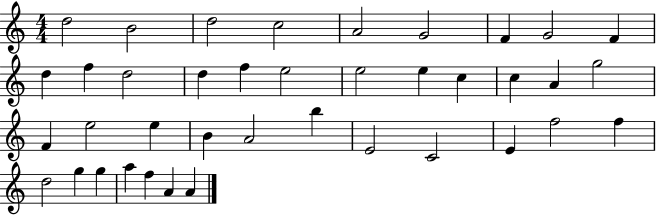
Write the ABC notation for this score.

X:1
T:
M:4/4
L:1/8
K:C
d4 B4 | d4 c4 | A4 G4 | F2 G4 F2 |
d2 f2 d4 | d2 f2 e4 | e4 e2 c2 | c2 A2 g4 |
F2 e4 e2 | B2 A4 b2 | E4 C4 | E2 f4 f2 |
d4 g2 g2 | a2 f2 A2 A2 |]